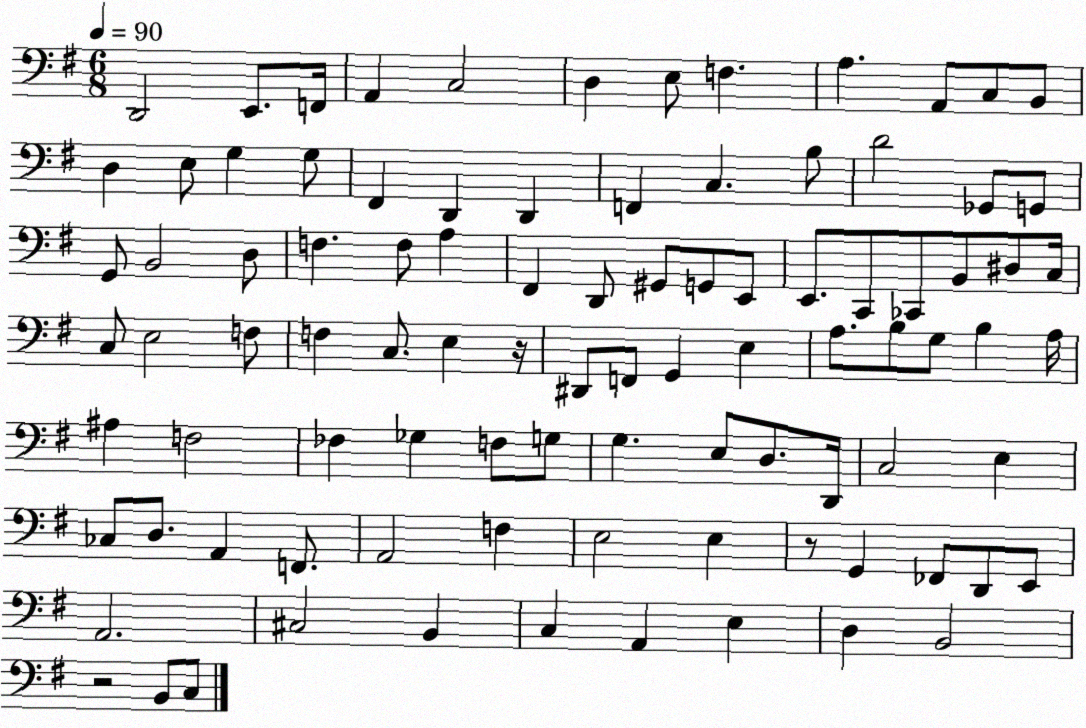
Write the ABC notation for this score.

X:1
T:
M:6/8
L:1/8
Q:1/4=90
K:G clef=bass
D,,4 E,,3/2 =F,,/2 | A,,2 C,4 | D,2 E, =F,3 | A,3 A,, C, B,, |
D,2 E, G,2 G, | F,,2 D,,2 D,,2 | =F,,2 C,3 B, | D4 _G,, =G,, |
G,, B,,4 D, | =F,3 =F, A,2 | F,,2 D,, ^G,, =G,, E,, | E,,3/2 C,, _C,, B,, ^D, =C,/2 |
C, E,4 =F, | =F,2 C,3/2 E,2 z/2 | ^D,, =F,, G,,2 E,2 | A,3/2 B, G, B,2 A,/2 |
^A,2 =F,4 | _F,2 _G,2 =F, =G, | G,3 E, D,3/2 D,,/2 | C,4 E,2 |
_C, D,3/2 A,,2 =F,,3/2 | A,,4 =F,2 | E,4 E,2 | z G,,2 _F,, D,, E,, |
A,,6 | ^C,4 B,,2 | C,2 A,,2 E,2 | D,2 B,,4 |
z4 B,, C, |]